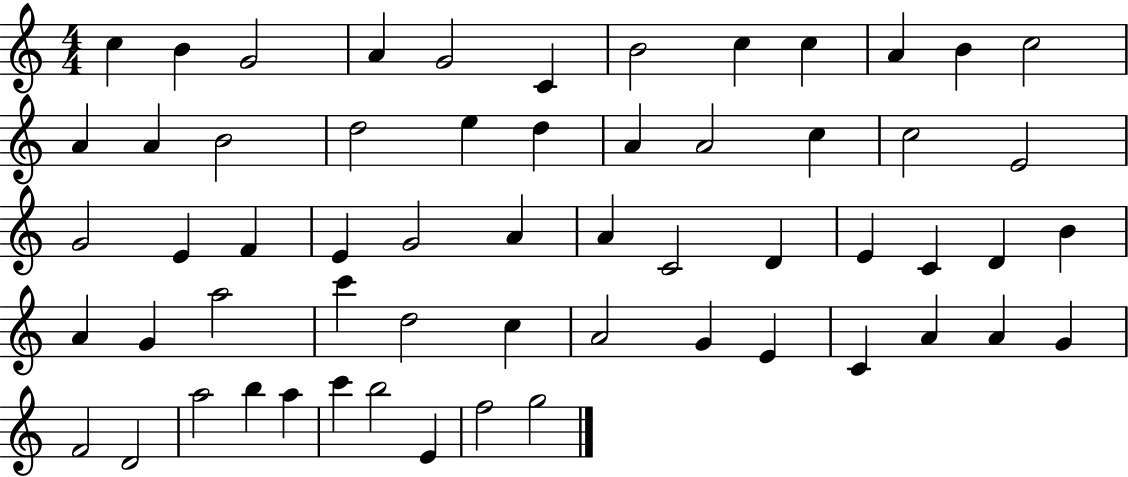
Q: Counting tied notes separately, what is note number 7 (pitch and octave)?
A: B4